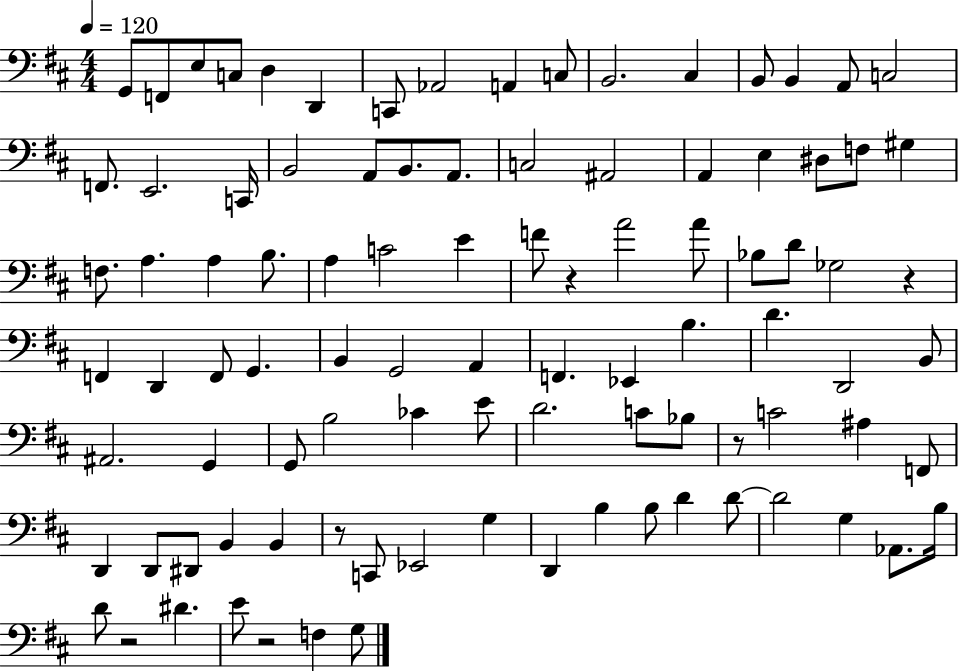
G2/e F2/e E3/e C3/e D3/q D2/q C2/e Ab2/h A2/q C3/e B2/h. C#3/q B2/e B2/q A2/e C3/h F2/e. E2/h. C2/s B2/h A2/e B2/e. A2/e. C3/h A#2/h A2/q E3/q D#3/e F3/e G#3/q F3/e. A3/q. A3/q B3/e. A3/q C4/h E4/q F4/e R/q A4/h A4/e Bb3/e D4/e Gb3/h R/q F2/q D2/q F2/e G2/q. B2/q G2/h A2/q F2/q. Eb2/q B3/q. D4/q. D2/h B2/e A#2/h. G2/q G2/e B3/h Cb4/q E4/e D4/h. C4/e Bb3/e R/e C4/h A#3/q F2/e D2/q D2/e D#2/e B2/q B2/q R/e C2/e Eb2/h G3/q D2/q B3/q B3/e D4/q D4/e D4/h G3/q Ab2/e. B3/s D4/e R/h D#4/q. E4/e R/h F3/q G3/e